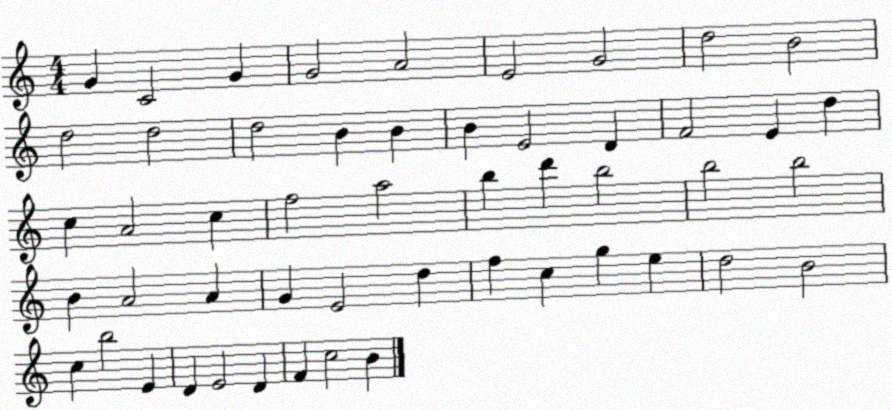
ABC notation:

X:1
T:
M:4/4
L:1/8
K:C
G2 C4 G2 | G4 A4 | E4 G4 | d4 B4 |
d4 d4 | d4 B2 B2 | B2 E4 D2 | F4 E2 d2 |
c2 A4 c2 | f4 a4 | b2 d'2 b4 | b4 b4 |
B2 A4 A2 | G2 E4 d2 | f2 c2 g2 e2 | d4 B4 |
c2 b4 E2 | D2 E4 D2 | F2 c4 B2 |]